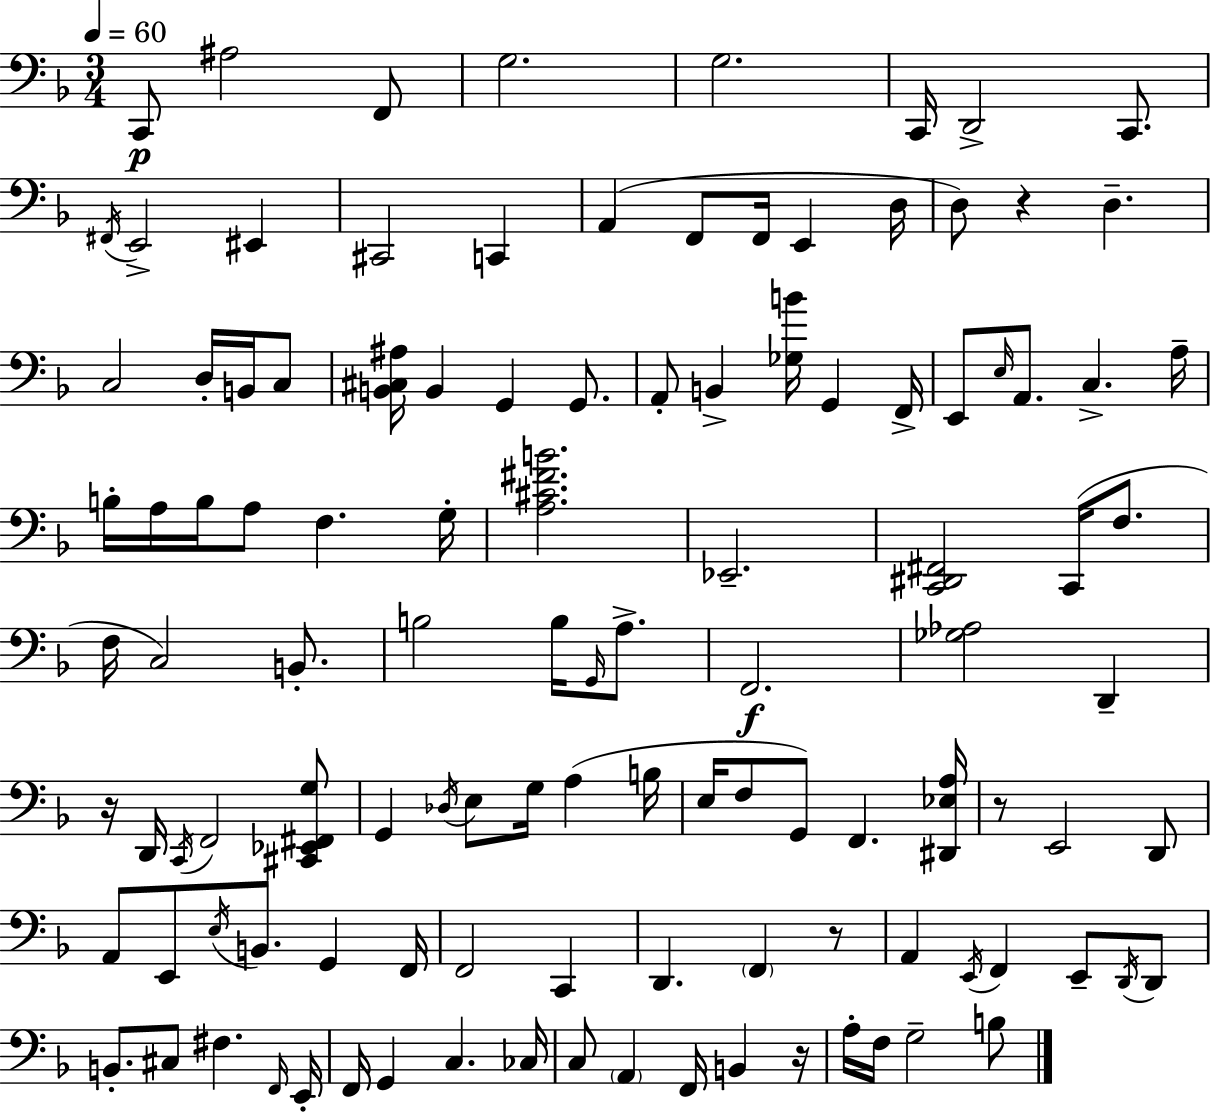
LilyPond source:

{
  \clef bass
  \numericTimeSignature
  \time 3/4
  \key d \minor
  \tempo 4 = 60
  c,8\p ais2 f,8 | g2. | g2. | c,16 d,2-> c,8. | \break \acciaccatura { fis,16 } e,2-> eis,4 | cis,2 c,4 | a,4( f,8 f,16 e,4 d16 | d8) r4 d4.-- | \break c2 d16-. b,16 c8 | <b, cis ais>16 b,4 g,4 g,8. | a,8-. b,4-> <ges b'>16 g,4 f,16-> | e,8 \grace { e16 } a,8. c4.-> a16-- | \break b16-. a16 b16 a8 f4. g16-. | <a cis' fis' b'>2. | ees,2.-- | <c, dis, fis,>2 c,16( f8. | \break f16 c2) b,8.-. | b2 b16 \grace { g,16 } a8.-> | f,2.\f | <ges aes>2 d,4-- | \break r16 d,16 \acciaccatura { c,16 } f,2 <cis, ees, fis, g>8 | g,4 \acciaccatura { des16 } e8 g16 a4( b16 | e16 f8 g,8) f,4. <dis, ees a>16 | r8 e,2 d,8 | \break a,8 e,8 \acciaccatura { e16 } b,8. g,4 f,16 | f,2 c,4 | d,4. \parenthesize f,4 r8 | a,4 \acciaccatura { e,16 } f,4 e,8-- \acciaccatura { d,16 } d,8 | \break b,8.-. cis8 fis4. \grace { f,16 } e,16-. | f,16 g,4 c4. ces16 | c8 \parenthesize a,4 f,16 b,4 r16 | a16-. f16 g2-- b8 | \break \bar "|."
}